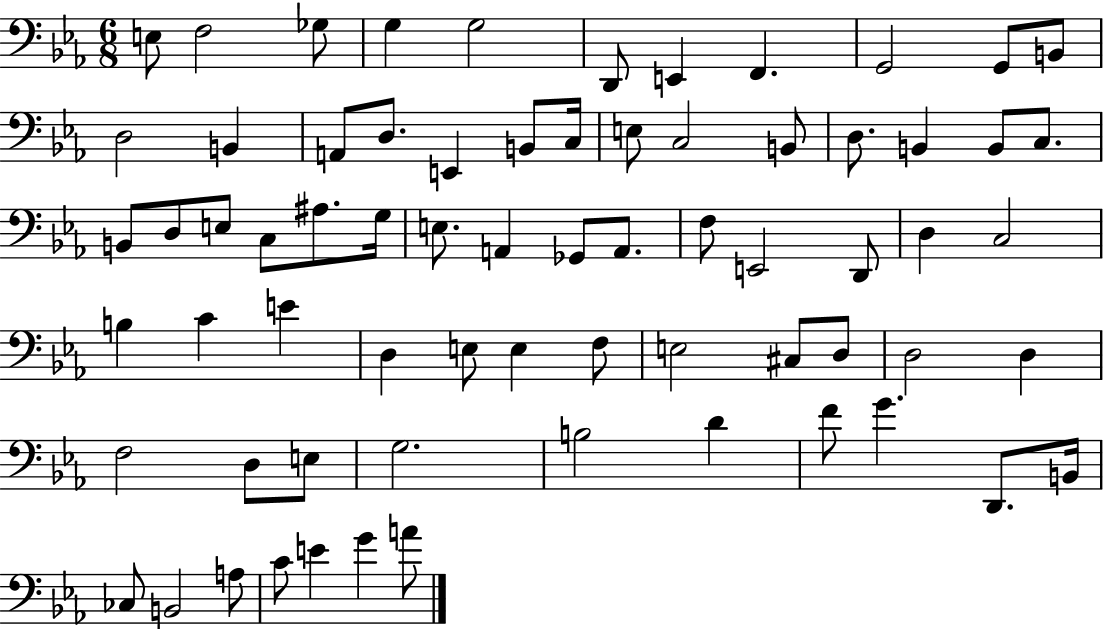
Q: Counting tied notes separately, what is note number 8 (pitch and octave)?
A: F2